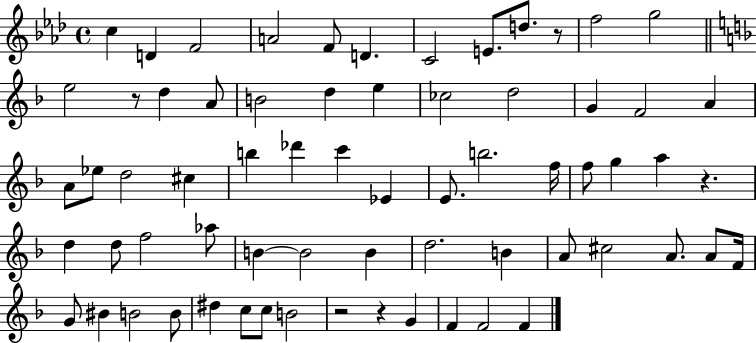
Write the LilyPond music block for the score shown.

{
  \clef treble
  \time 4/4
  \defaultTimeSignature
  \key aes \major
  c''4 d'4 f'2 | a'2 f'8 d'4. | c'2 e'8. d''8. r8 | f''2 g''2 | \break \bar "||" \break \key f \major e''2 r8 d''4 a'8 | b'2 d''4 e''4 | ces''2 d''2 | g'4 f'2 a'4 | \break a'8 ees''8 d''2 cis''4 | b''4 des'''4 c'''4 ees'4 | e'8. b''2. f''16 | f''8 g''4 a''4 r4. | \break d''4 d''8 f''2 aes''8 | b'4~ b'2 b'4 | d''2. b'4 | a'8 cis''2 a'8. a'8 f'16 | \break g'8 bis'4 b'2 b'8 | dis''4 c''8 c''8 b'2 | r2 r4 g'4 | f'4 f'2 f'4 | \break \bar "|."
}